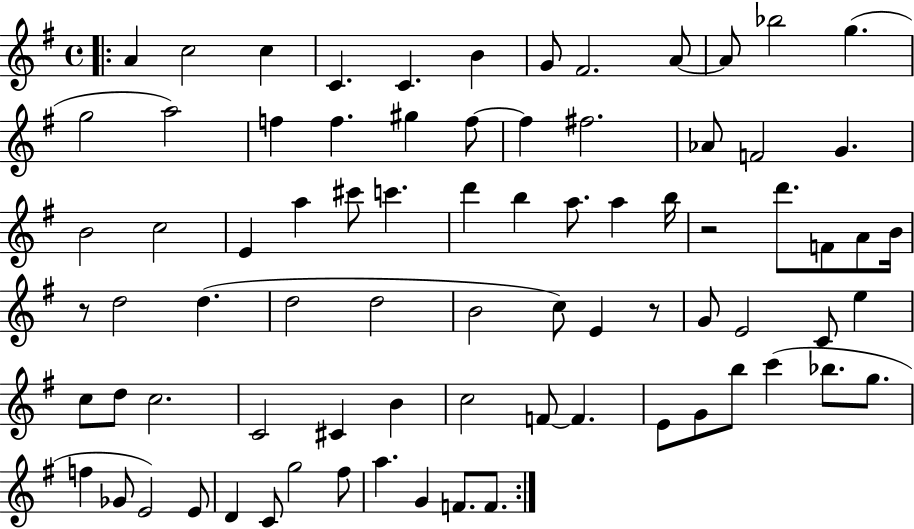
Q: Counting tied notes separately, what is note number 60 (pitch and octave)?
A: G4